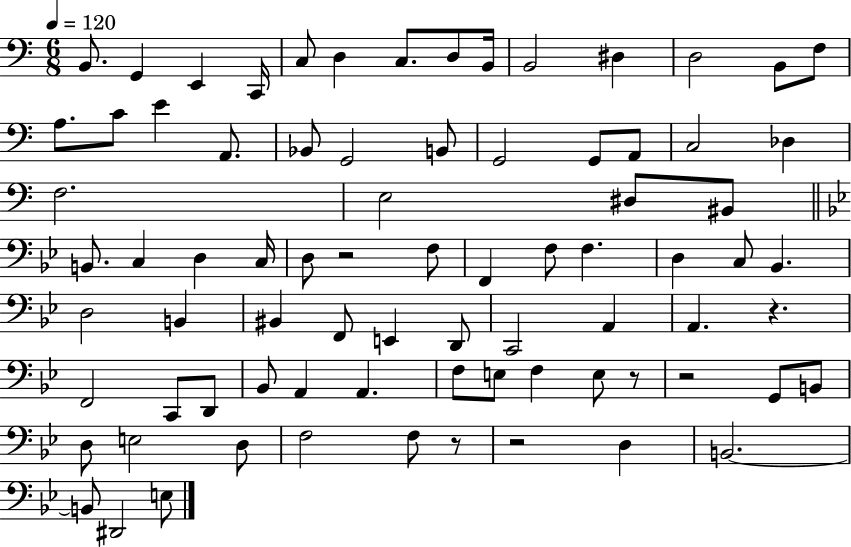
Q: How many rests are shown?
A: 6